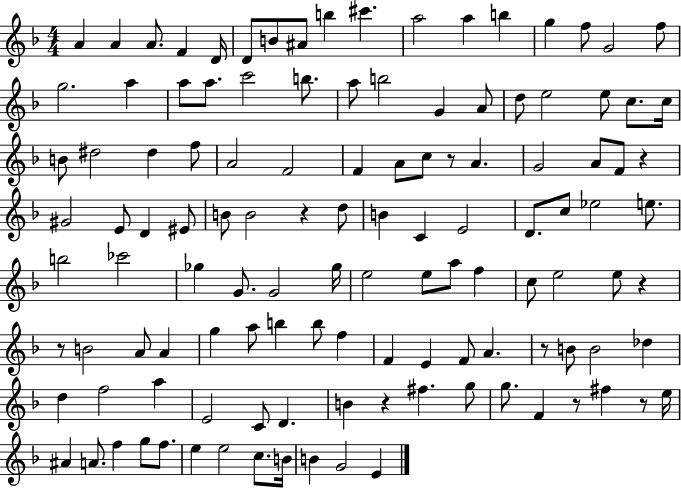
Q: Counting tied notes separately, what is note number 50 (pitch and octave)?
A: B4